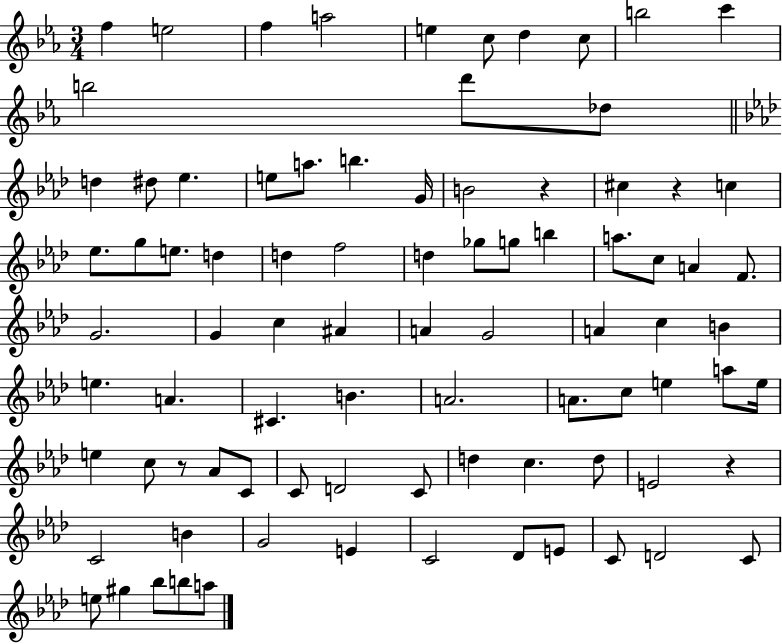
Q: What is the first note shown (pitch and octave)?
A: F5